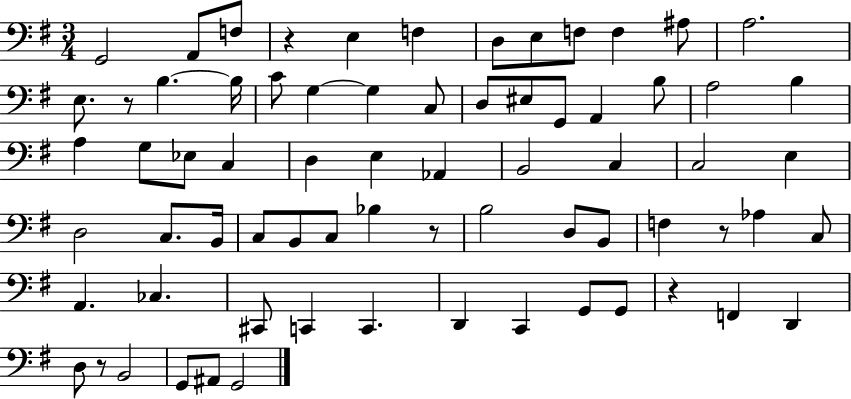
{
  \clef bass
  \numericTimeSignature
  \time 3/4
  \key g \major
  g,2 a,8 f8 | r4 e4 f4 | d8 e8 f8 f4 ais8 | a2. | \break e8. r8 b4.~ b16 | c'8 g4~ g4 c8 | d8 eis8 g,8 a,4 b8 | a2 b4 | \break a4 g8 ees8 c4 | d4 e4 aes,4 | b,2 c4 | c2 e4 | \break d2 c8. b,16 | c8 b,8 c8 bes4 r8 | b2 d8 b,8 | f4 r8 aes4 c8 | \break a,4. ces4. | cis,8 c,4 c,4. | d,4 c,4 g,8 g,8 | r4 f,4 d,4 | \break d8 r8 b,2 | g,8 ais,8 g,2 | \bar "|."
}